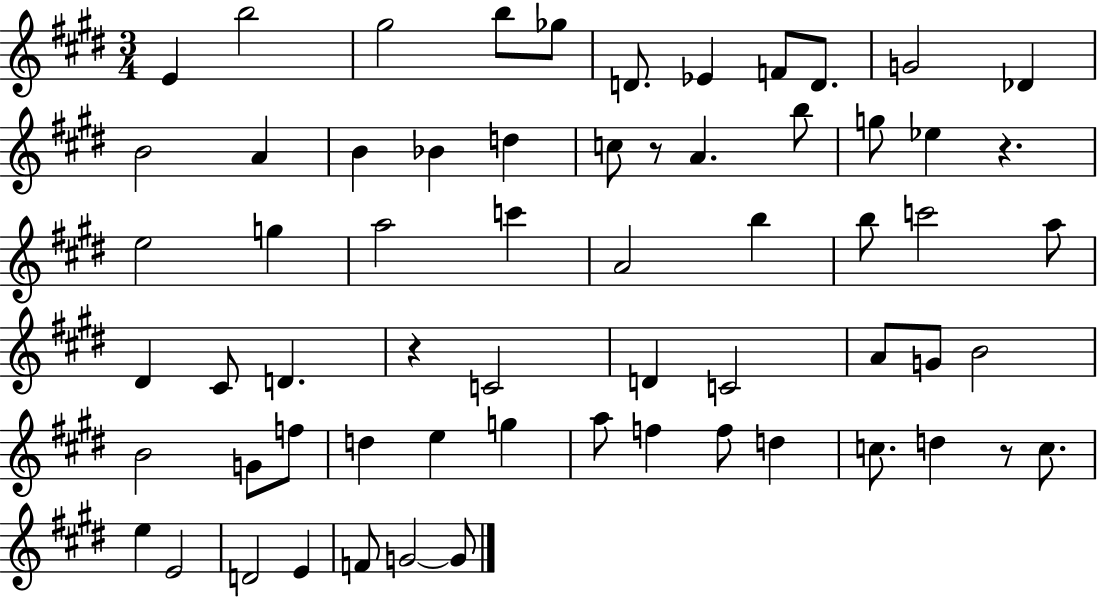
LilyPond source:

{
  \clef treble
  \numericTimeSignature
  \time 3/4
  \key e \major
  e'4 b''2 | gis''2 b''8 ges''8 | d'8. ees'4 f'8 d'8. | g'2 des'4 | \break b'2 a'4 | b'4 bes'4 d''4 | c''8 r8 a'4. b''8 | g''8 ees''4 r4. | \break e''2 g''4 | a''2 c'''4 | a'2 b''4 | b''8 c'''2 a''8 | \break dis'4 cis'8 d'4. | r4 c'2 | d'4 c'2 | a'8 g'8 b'2 | \break b'2 g'8 f''8 | d''4 e''4 g''4 | a''8 f''4 f''8 d''4 | c''8. d''4 r8 c''8. | \break e''4 e'2 | d'2 e'4 | f'8 g'2~ g'8 | \bar "|."
}